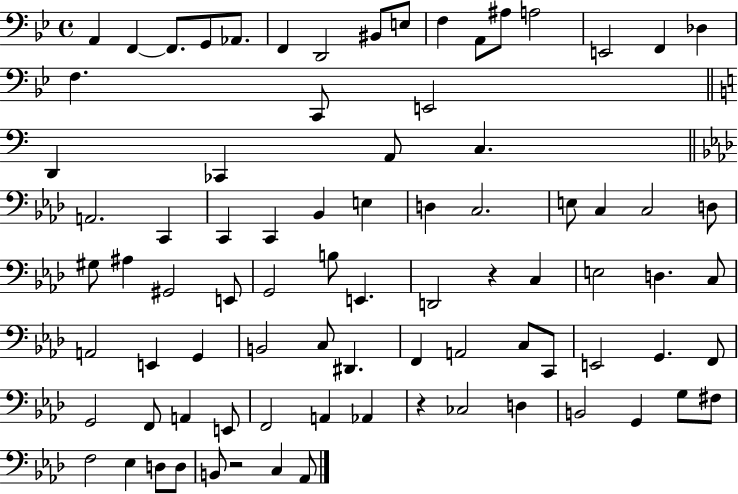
X:1
T:
M:C
L:1/8
K:Bb clef=bass
A,,2 F,,2- F,,3/2 G,, _A,,3/2 | F,,2 D,,4 ^B,, =E, | F,2 A,, ^A, =A,4 | =E,,4 F,,2 _D,2 |
F,3 C,, =E,,4 ||
K:C clef=bass
D,,2 _C,,2 A,, =C,3 ||
K:Ab clef=bass
=A,,6 C,,2 | C,,2 C,,2 B,,2 =E,2 | =D,2 C,6 | =E, C,2 C,4 =D, |
^G, ^A,2 ^G,,4 =E,, | G,,4 =B, =E,,3 | =D,,4 z2 C,2 | =E,4 =D,3 C, |
=A,,4 =E,,2 G,,2 | =B,,4 C, ^D,,3 | F,,2 =A,,4 C, C,, | =E,,4 G,,3 F,, |
G,,4 F,, =A,,2 =E,, | F,,4 =A,,2 _A,,2 | z2 _C,4 =D,2 | =B,,4 G,,2 G, ^F, |
F,4 E,2 =D, =D, | =B,, z4 C,2 A,, |]